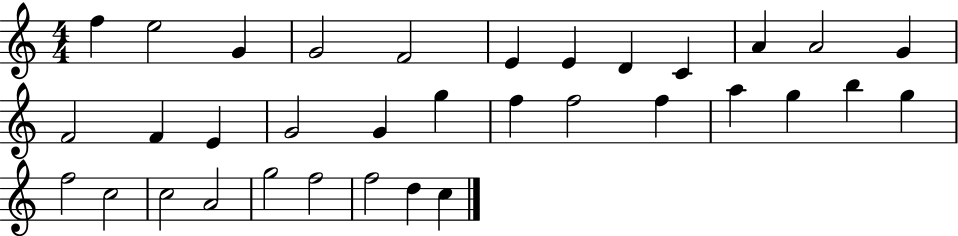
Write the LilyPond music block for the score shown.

{
  \clef treble
  \numericTimeSignature
  \time 4/4
  \key c \major
  f''4 e''2 g'4 | g'2 f'2 | e'4 e'4 d'4 c'4 | a'4 a'2 g'4 | \break f'2 f'4 e'4 | g'2 g'4 g''4 | f''4 f''2 f''4 | a''4 g''4 b''4 g''4 | \break f''2 c''2 | c''2 a'2 | g''2 f''2 | f''2 d''4 c''4 | \break \bar "|."
}